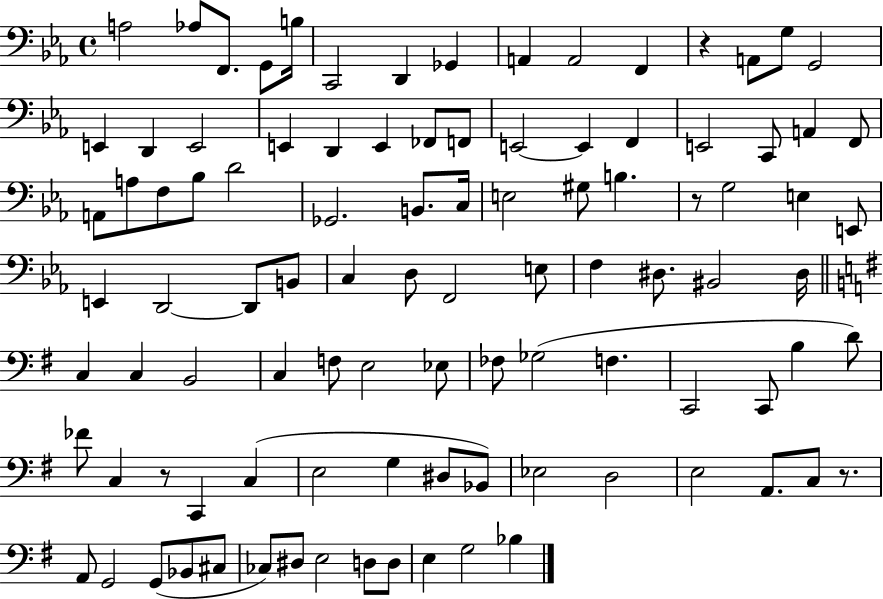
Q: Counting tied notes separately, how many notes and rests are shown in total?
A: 99